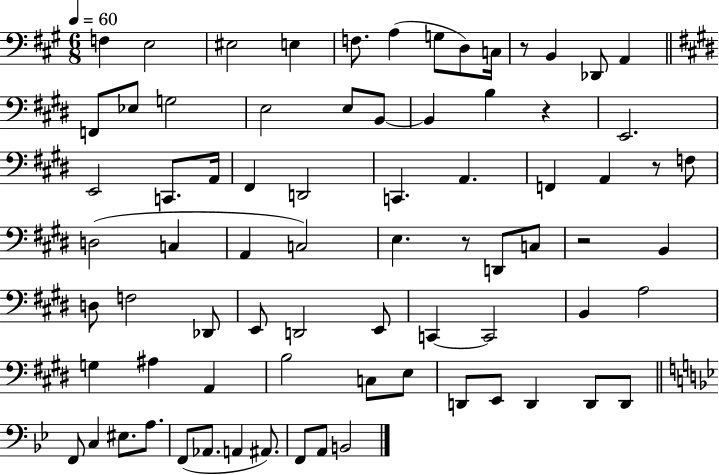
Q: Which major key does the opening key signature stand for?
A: A major